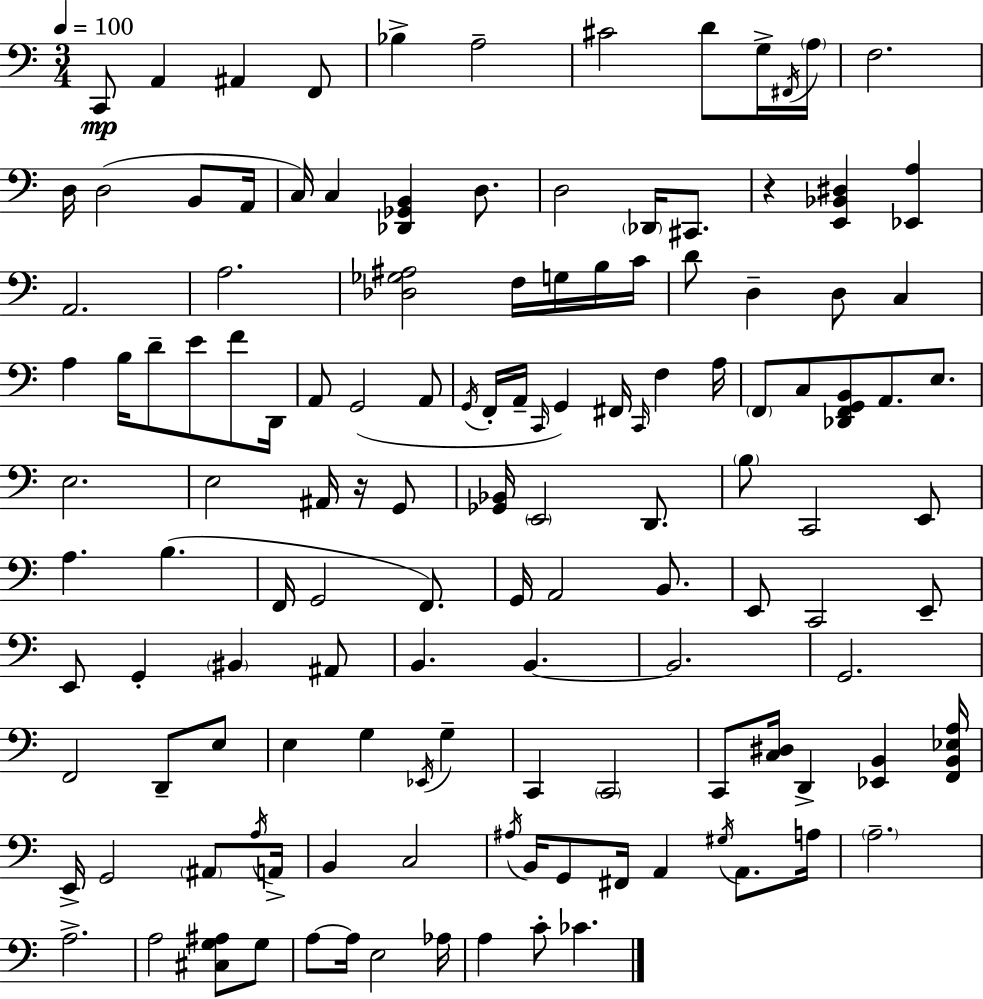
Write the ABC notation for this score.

X:1
T:
M:3/4
L:1/8
Q:1/4=100
K:Am clef=bass
!mp!C,, A,,2 ^A,,2 F,, | !accent!_B,2 !tenuto!A,4 | ^C4 D !accent!G,/2 {/^F,,/2} A,/2 | F,6 |
D,/2 (D,4 B,, A,,/2 | C,/2) C,2 [_D,,_G,,B,,]2 =D,3/2 | D,4 _D,,/2 ^C,,3/2 | z2 [E,,_B,,^D,]2 [_E,,A,]2 |
A,,6 | A,6 | [_D,_G,^A,]4 F,/2 =G,/2 B,/2 C/2 | D !tenuto!D,2 D, C,2 |
A,2 B,/2 !tenuto!D E F D,,/2 | A,, (G,,4 A,, | {/G,,/2} .F,,/2 !tenuto!A,,/2 {C,,/2} G,,2) ^F,,/2 {C,,/2} =F,2 A,/2 | F,, C, [_D,,F,,G,,B,,] A,,3/2 E,3/2 |
E,6 | E,4 ^A,,/2 z/2 G,, | [_G,,_B,,]/2 E,,4 D,,3/2 | B, C,,4 E,, |
A,3 (B,3 | F,,/2 G,,4 F,,3/2) | G,,/2 A,,4 B,,3/2 | E,, C,,4 !tenuto!E,, |
E,, .G,,2 ^B,,2 ^A,, | B,,3 B,,3- | B,,6 | G,,6 |
F,,4 !tenuto!D,, E, | E,2 G,2 {/_E,,/2} !tenuto!G,2 | C,,2 C,,4 | C,, [C,^D,]/2 !accent!=D,,2 [_E,,B,,]2 [F,,B,,_E,A,]/2 |
!accent!E,,/2 G,,4 ^A,, {/=A,/2} !accent!=A,,/2 | B,,2 C,4 | {/^A,/2} B,,/2 G,, ^F,,/2 =A,,2 {/^G,/2} =A,,3/2 =A,/2 | !tenuto!A,6 |
!accent!A,6 | A,4 [^C,G,^A,] G, | A,- A,/2 E,4 _A,/2 | A,2 .C _C3 |]